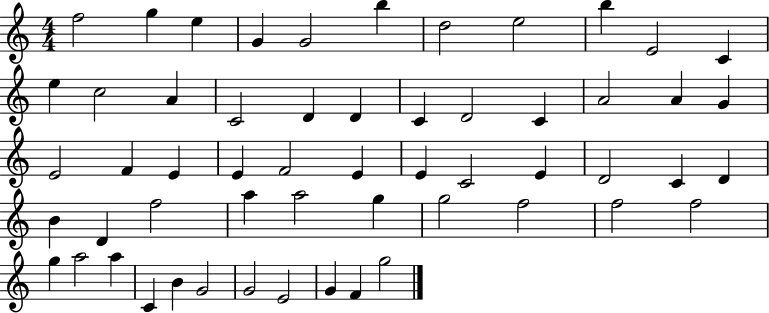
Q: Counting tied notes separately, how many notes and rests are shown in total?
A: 56